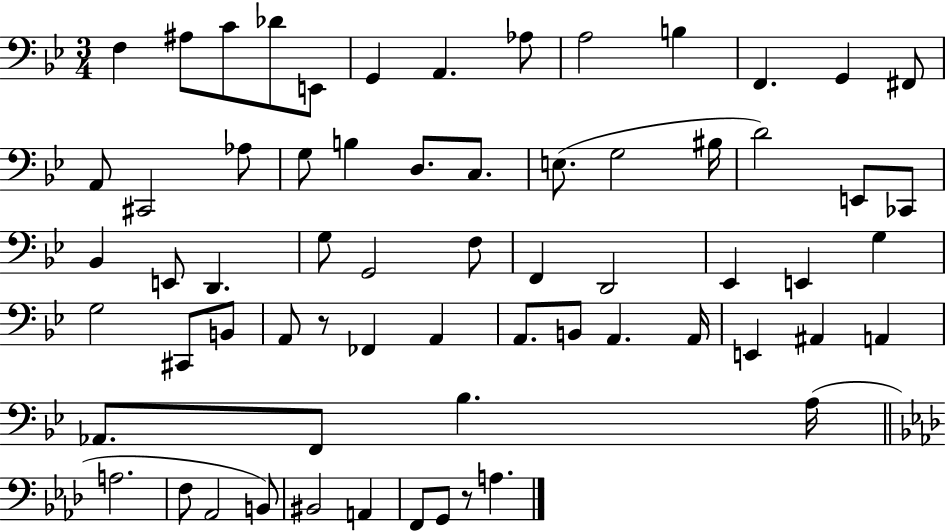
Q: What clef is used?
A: bass